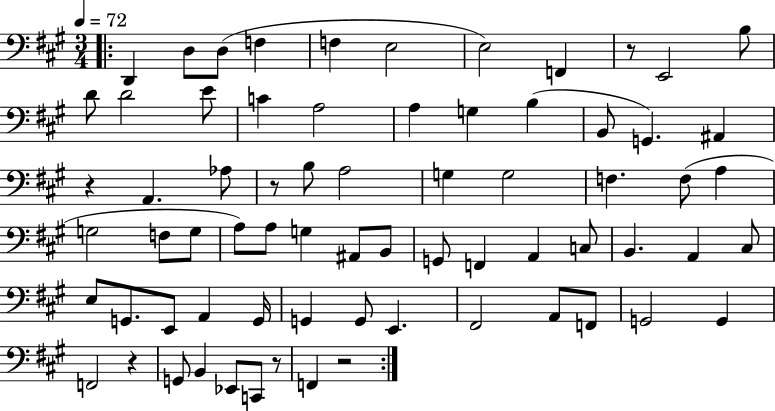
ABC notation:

X:1
T:
M:3/4
L:1/8
Q:1/4=72
K:A clef=bass
|: D,,2 D, (D, =F,2 | =F,2 E,4 | E,4) =F,,2 | z E,,4 B, |
D D4 E | =C2 A,4 | A,2 =G,2 (B,2 | B,, =G,,3) ^A,,2 |
z2 A,,3 _A, | z B, A,4 | =G,2 =G,4 | =F,3 (=F, A,2 |
=G,4 =F, =G, | A,) A, =G,2 ^A,, B,, | =G,, =F,,2 A,,2 =C, | B,,3 A,,2 C, |
E, =G,,3/2 E,, A,,2 =G,,/2 | =G,,2 =G,, E,,3 | F,,4 A,, =F,, | =G,,4 =G,,2 |
=F,,4 z2 | =G,, B,,2 _E,, =C,, z | =F,,2 z4 :|